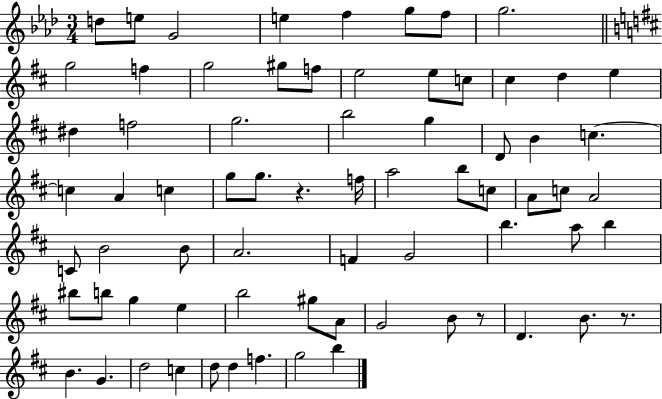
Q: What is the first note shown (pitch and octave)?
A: D5